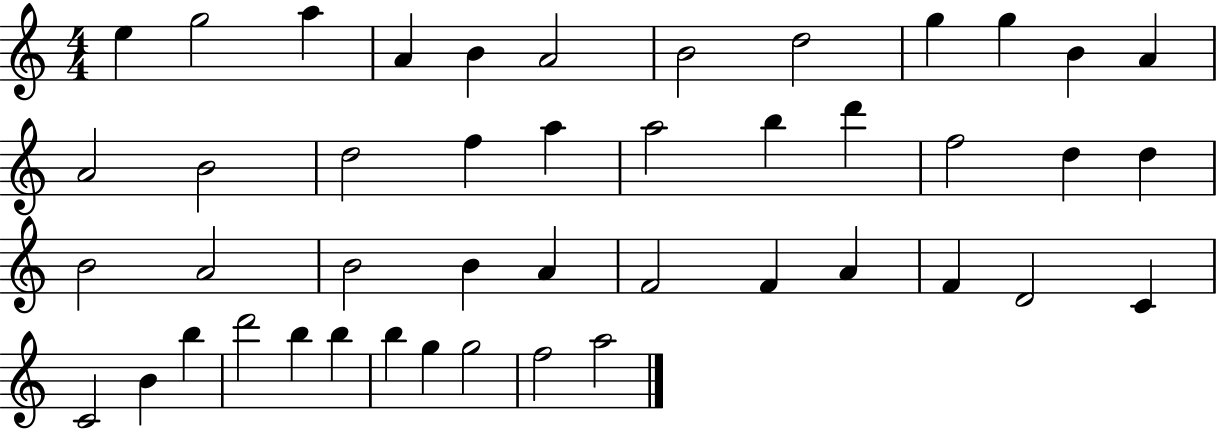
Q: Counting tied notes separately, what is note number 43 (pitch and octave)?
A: G5